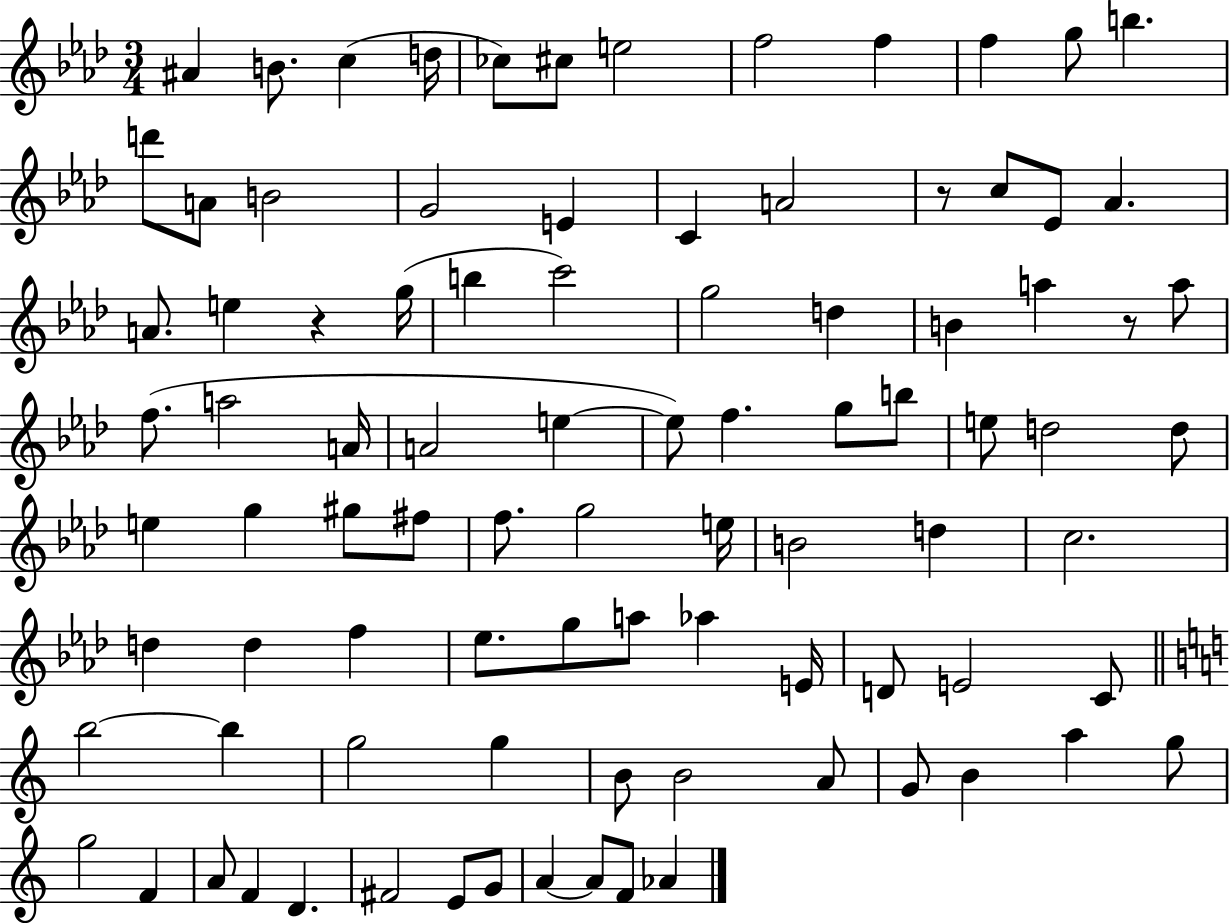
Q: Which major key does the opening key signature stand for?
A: Ab major